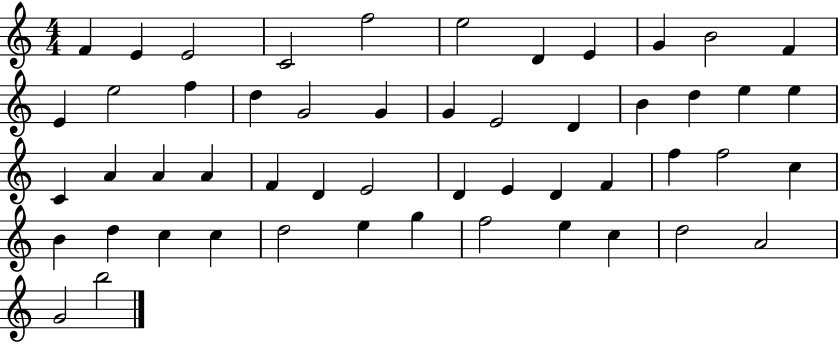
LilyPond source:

{
  \clef treble
  \numericTimeSignature
  \time 4/4
  \key c \major
  f'4 e'4 e'2 | c'2 f''2 | e''2 d'4 e'4 | g'4 b'2 f'4 | \break e'4 e''2 f''4 | d''4 g'2 g'4 | g'4 e'2 d'4 | b'4 d''4 e''4 e''4 | \break c'4 a'4 a'4 a'4 | f'4 d'4 e'2 | d'4 e'4 d'4 f'4 | f''4 f''2 c''4 | \break b'4 d''4 c''4 c''4 | d''2 e''4 g''4 | f''2 e''4 c''4 | d''2 a'2 | \break g'2 b''2 | \bar "|."
}